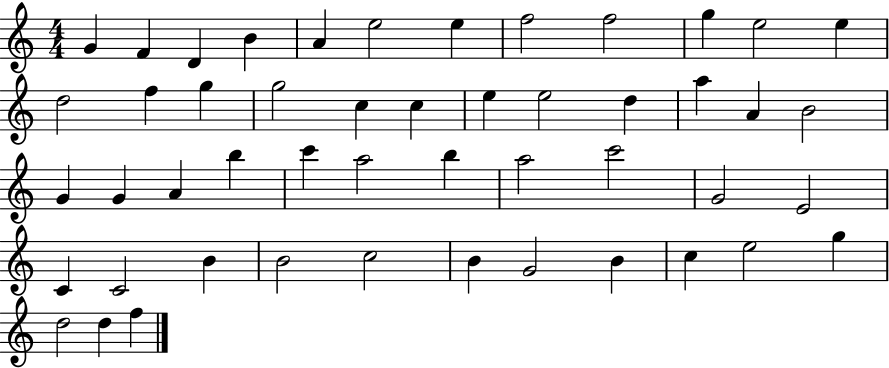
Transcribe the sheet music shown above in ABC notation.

X:1
T:
M:4/4
L:1/8
K:C
G2 F2 D2 B2 | A2 e4 e2 | f4 f4 | g2 e4 e2 |
d4 f2 g2 | g4 c2 c2 | e2 e4 d2 | a2 A2 B4 |
G2 G2 A2 b2 | c'2 a4 b2 | a4 c'4 | G4 E4 |
C2 C4 B2 | B4 c4 | B2 G4 B2 | c2 e4 g2 |
d4 d2 f2 |]